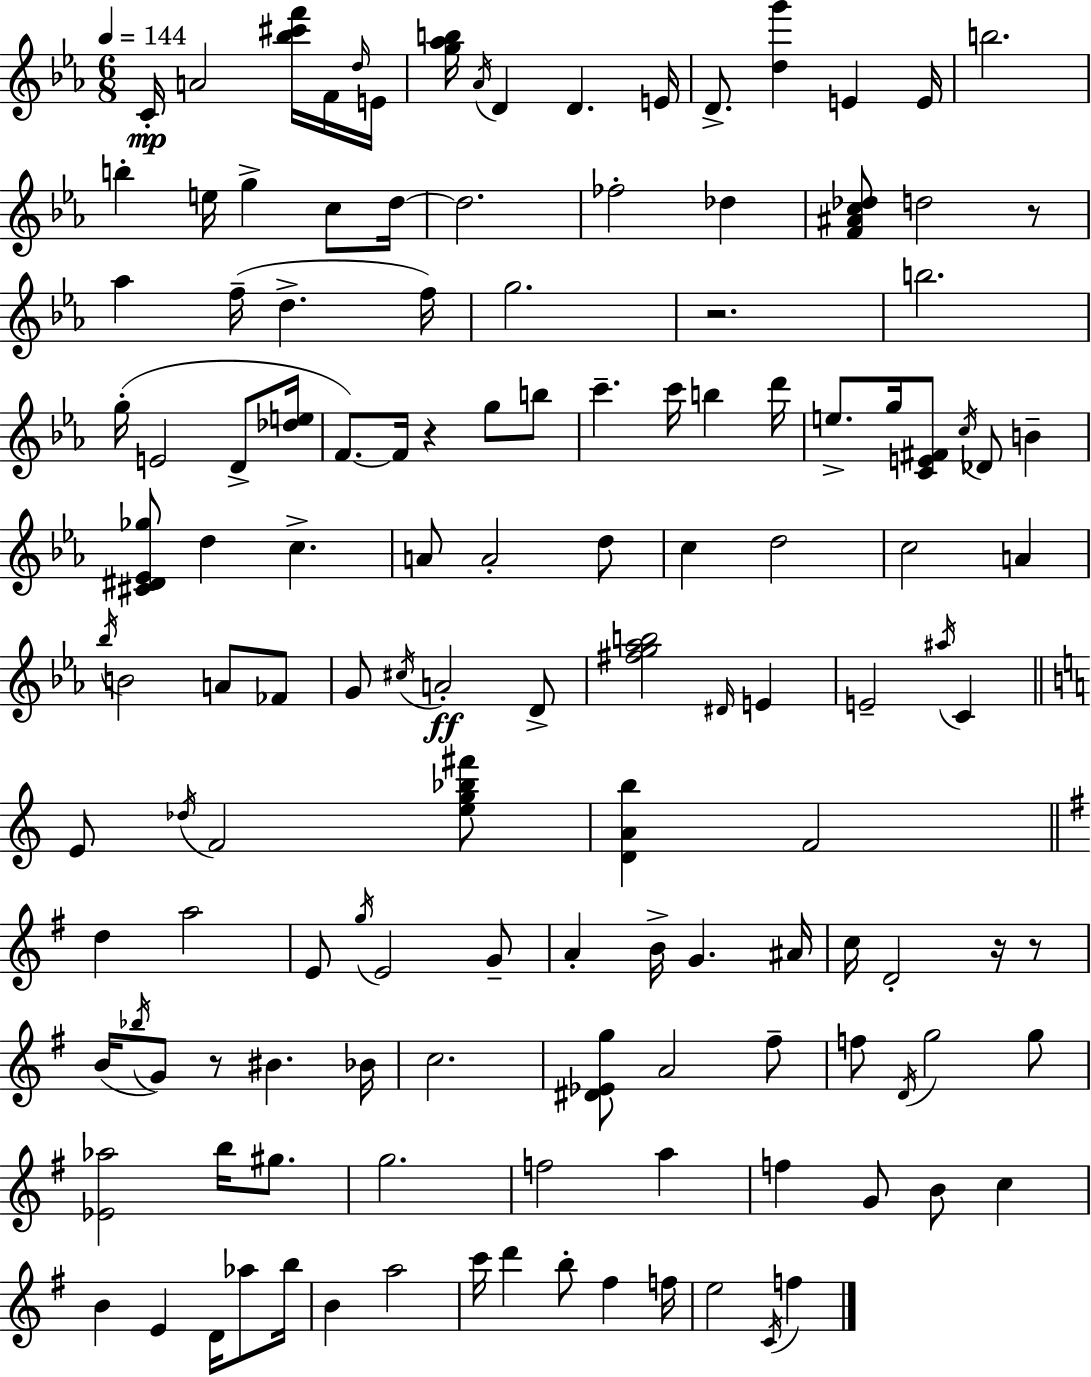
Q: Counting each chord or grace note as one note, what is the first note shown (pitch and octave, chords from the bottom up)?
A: C4